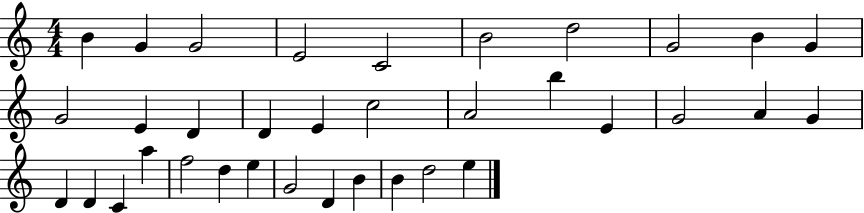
X:1
T:
M:4/4
L:1/8
K:C
B2 G2 G4 | E4 C4 | B4 d4 | G4 B2 G2 |
G4 E2 D2 | D2 E2 c4 | A4 b2 E2 | G4 A2 G2 |
D2 D2 C2 a2 | f4 d2 e2 | G4 D2 B2 | B2 d4 e2 |]